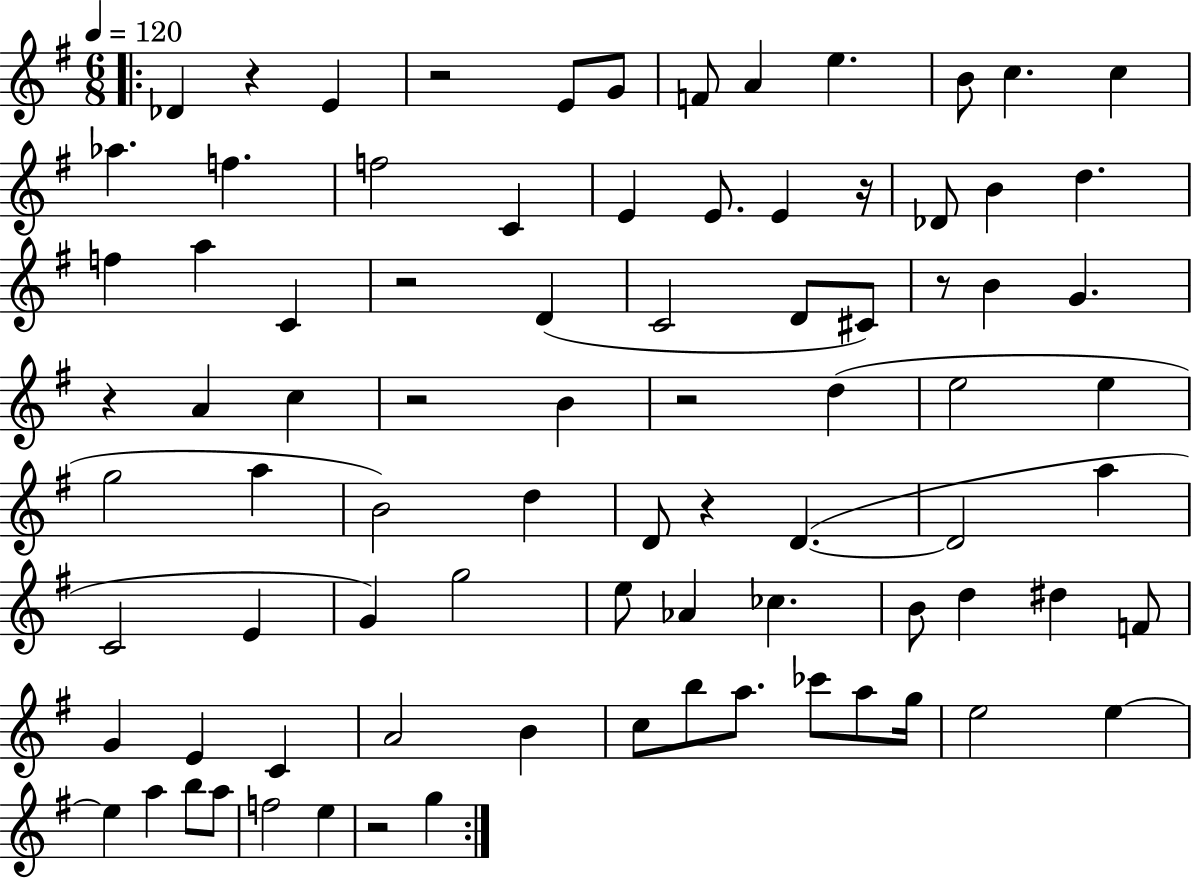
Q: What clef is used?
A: treble